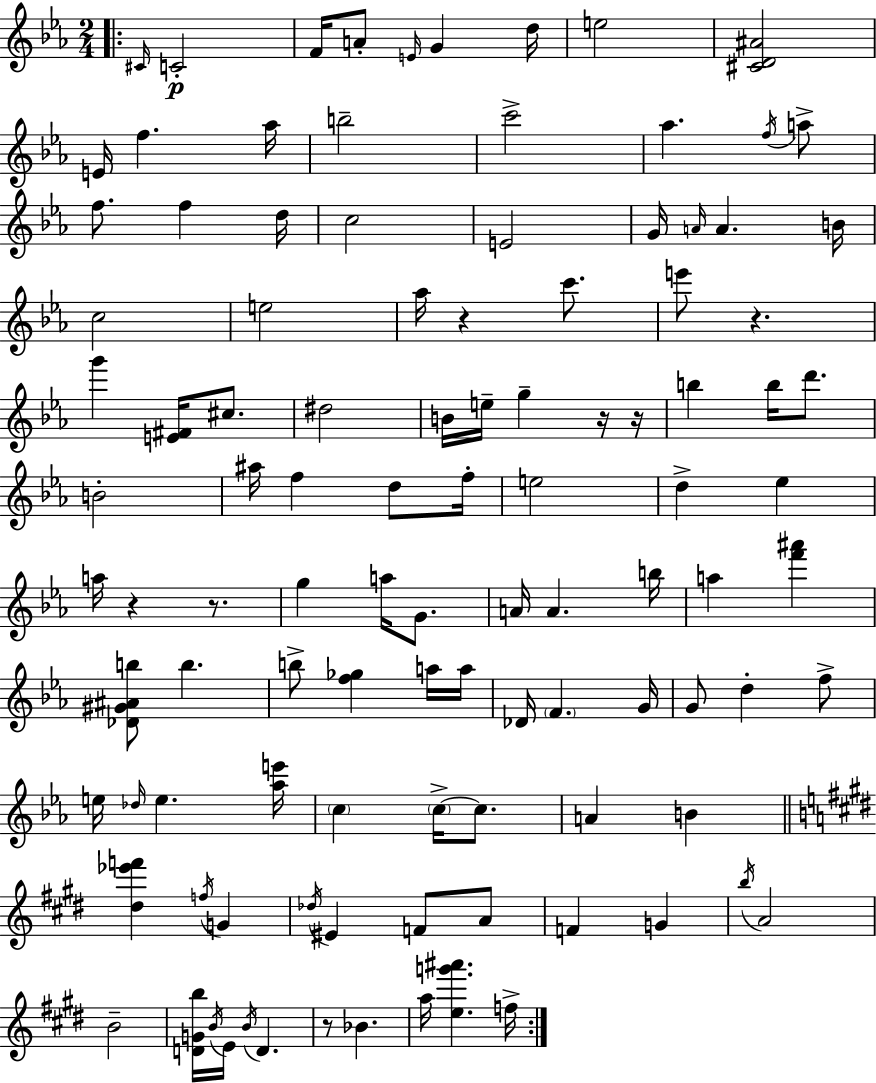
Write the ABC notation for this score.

X:1
T:
M:2/4
L:1/8
K:Eb
|: {^C/2} !p!.=C4 | F/2 .=A {=E/2} G2 d/2 | =e4 | [^CD^A]4 |
=E/2 f3 a/2 | !tenuto!=b4 | !accent!c'4 | a3 {/f/2} !accent!=a |
f3/2 f2 d/2 | c4 | =E4 | G/2 {=A/2} =A3 =B/2 |
c4 | =e4 | a/2 z2 c'3/2 | =e' z3 |
g'2 [=E^F]/2 ^c3/2 | ^d4 | =B/2 !tenuto!=e/2 !tenuto!g2 z/2 z/2 | =b2 =b/2 d'3/2 |
.=B4 | ^a/2 f2 d .f/2 | =e4 | !accent!d2 e2 |
=a/2 z2 z3/2 | g2 =a/2 G3/2 | =A/2 =A3 =b/2 | =a2 [f'^a']2 |
[_D^G^A=b] =b3 | !accent!=b [f_g]2 =a/2 =a/2 | _D/2 F3 G/2 | G .d2 !accent!f |
=e/2 {_d/2} =e3 [a=e']/2 | c2 !accent!c/2- c3/2 | =A2 =B2 ||
K:E
[d_e'=f']2 {/=f/2} =G2 | {/_d/2} ^E2 =F A | =F2 =G2 | {/b/2} A4 |
!tenuto!B4 | [=D=Gb]/2 {/B/2} E/2 {/B/2} =D3 | z _B3 | a/2 [e=g'^a']3 !accent!=f/2 :|